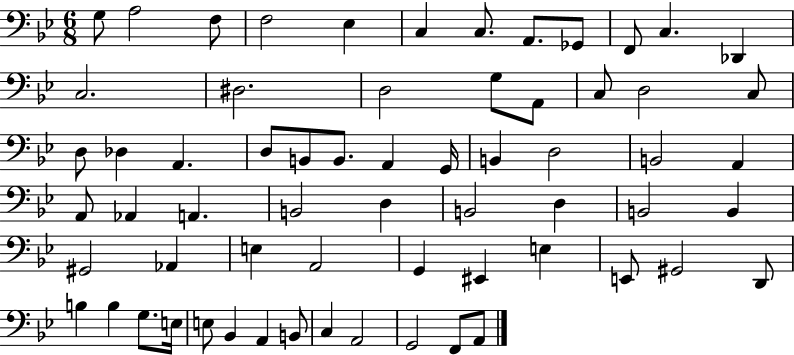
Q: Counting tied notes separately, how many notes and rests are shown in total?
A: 64